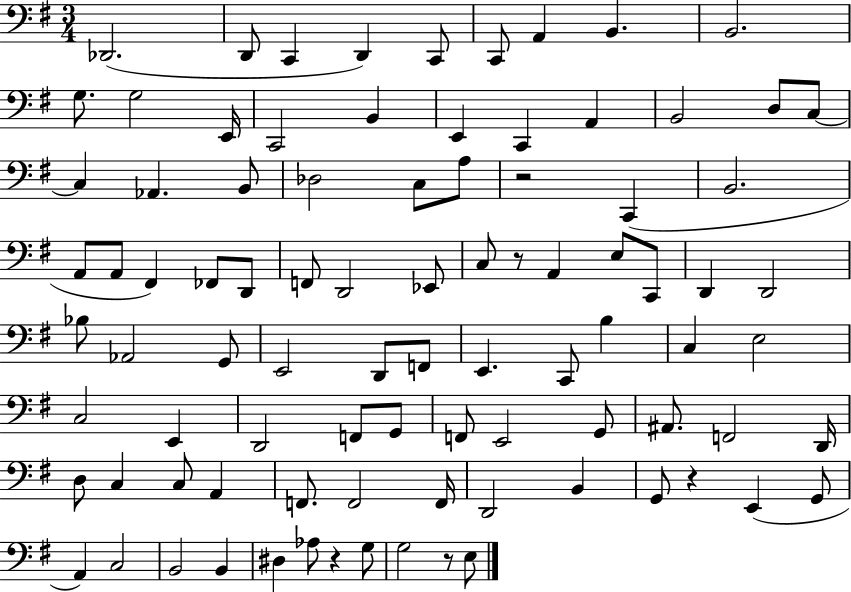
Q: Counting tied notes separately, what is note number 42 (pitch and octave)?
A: D2